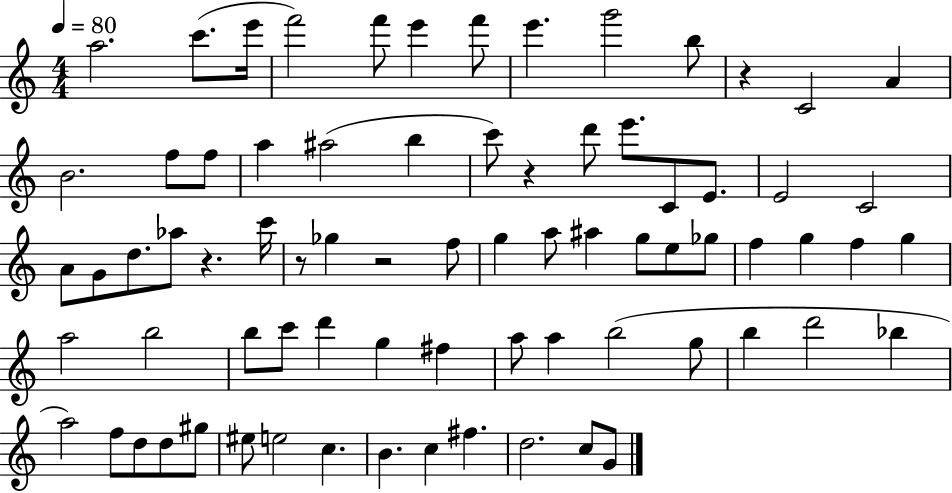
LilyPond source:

{
  \clef treble
  \numericTimeSignature
  \time 4/4
  \key c \major
  \tempo 4 = 80
  a''2. c'''8.( e'''16 | f'''2) f'''8 e'''4 f'''8 | e'''4. g'''2 b''8 | r4 c'2 a'4 | \break b'2. f''8 f''8 | a''4 ais''2( b''4 | c'''8) r4 d'''8 e'''8. c'8 e'8. | e'2 c'2 | \break a'8 g'8 d''8. aes''8 r4. c'''16 | r8 ges''4 r2 f''8 | g''4 a''8 ais''4 g''8 e''8 ges''8 | f''4 g''4 f''4 g''4 | \break a''2 b''2 | b''8 c'''8 d'''4 g''4 fis''4 | a''8 a''4 b''2( g''8 | b''4 d'''2 bes''4 | \break a''2) f''8 d''8 d''8 gis''8 | eis''8 e''2 c''4. | b'4. c''4 fis''4. | d''2. c''8 g'8 | \break \bar "|."
}